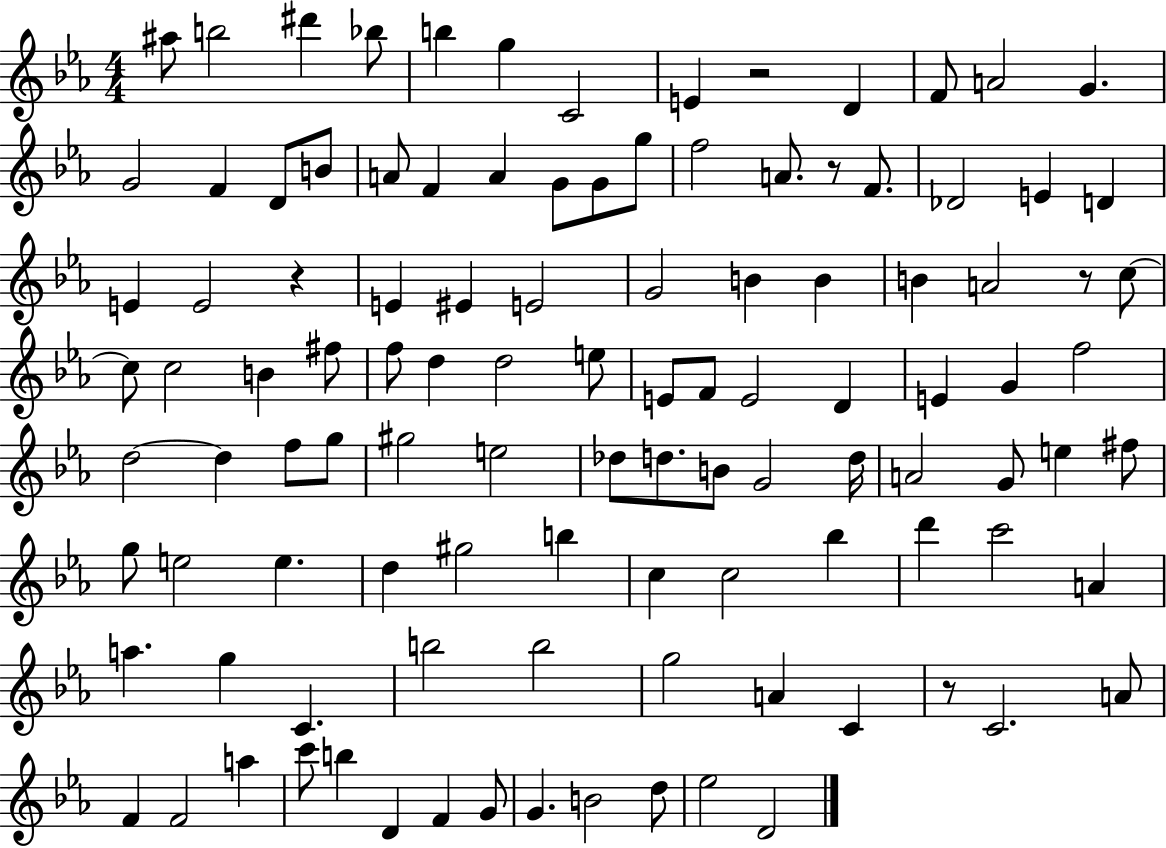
{
  \clef treble
  \numericTimeSignature
  \time 4/4
  \key ees \major
  ais''8 b''2 dis'''4 bes''8 | b''4 g''4 c'2 | e'4 r2 d'4 | f'8 a'2 g'4. | \break g'2 f'4 d'8 b'8 | a'8 f'4 a'4 g'8 g'8 g''8 | f''2 a'8. r8 f'8. | des'2 e'4 d'4 | \break e'4 e'2 r4 | e'4 eis'4 e'2 | g'2 b'4 b'4 | b'4 a'2 r8 c''8~ | \break c''8 c''2 b'4 fis''8 | f''8 d''4 d''2 e''8 | e'8 f'8 e'2 d'4 | e'4 g'4 f''2 | \break d''2~ d''4 f''8 g''8 | gis''2 e''2 | des''8 d''8. b'8 g'2 d''16 | a'2 g'8 e''4 fis''8 | \break g''8 e''2 e''4. | d''4 gis''2 b''4 | c''4 c''2 bes''4 | d'''4 c'''2 a'4 | \break a''4. g''4 c'4. | b''2 b''2 | g''2 a'4 c'4 | r8 c'2. a'8 | \break f'4 f'2 a''4 | c'''8 b''4 d'4 f'4 g'8 | g'4. b'2 d''8 | ees''2 d'2 | \break \bar "|."
}